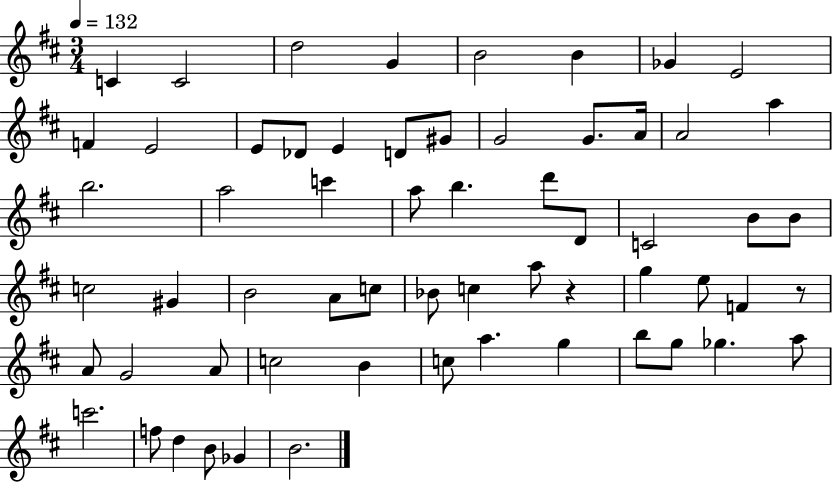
X:1
T:
M:3/4
L:1/8
Q:1/4=132
K:D
=C2 =C4 | d4 G2 | B4 B2 | _G2 E4 |
=F2 E4 | E _D E2 =D ^G | G4 G3/2 A/2 | A4 a2 |
b6 | a4 =c'2 | a b3 d' D | =C4 B B |
=c4 ^G2 | B4 A =c | _B =c2 a z2 | g2 e =F2 z |
A G4 A | =c4 B2 | =c a3 g2 | b g _g3 a |
=c'6 | =f d2 B _G2 | B6 |]